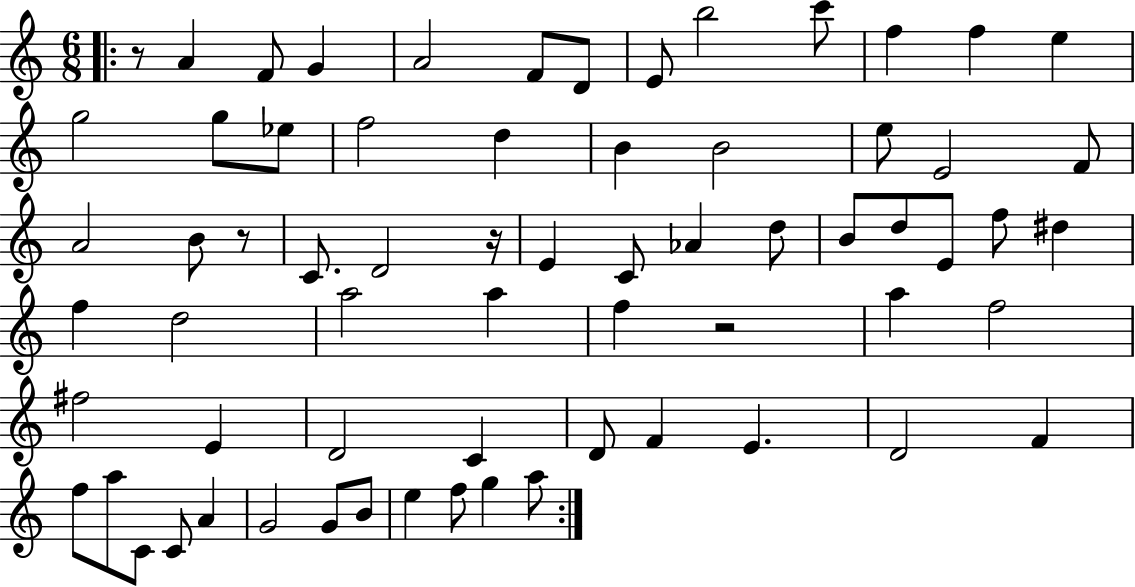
{
  \clef treble
  \numericTimeSignature
  \time 6/8
  \key c \major
  \repeat volta 2 { \bar ".|:" r8 a'4 f'8 g'4 | a'2 f'8 d'8 | e'8 b''2 c'''8 | f''4 f''4 e''4 | \break g''2 g''8 ees''8 | f''2 d''4 | b'4 b'2 | e''8 e'2 f'8 | \break a'2 b'8 r8 | c'8. d'2 r16 | e'4 c'8 aes'4 d''8 | b'8 d''8 e'8 f''8 dis''4 | \break f''4 d''2 | a''2 a''4 | f''4 r2 | a''4 f''2 | \break fis''2 e'4 | d'2 c'4 | d'8 f'4 e'4. | d'2 f'4 | \break f''8 a''8 c'8 c'8 a'4 | g'2 g'8 b'8 | e''4 f''8 g''4 a''8 | }
}